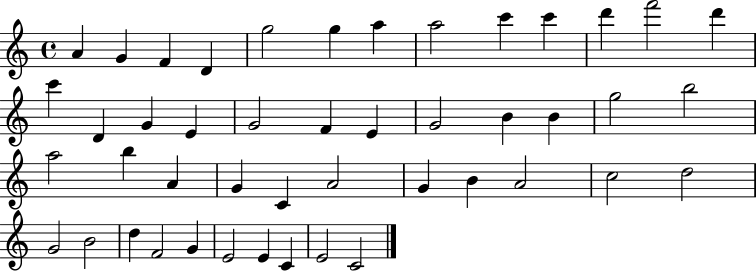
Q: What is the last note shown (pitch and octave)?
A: C4